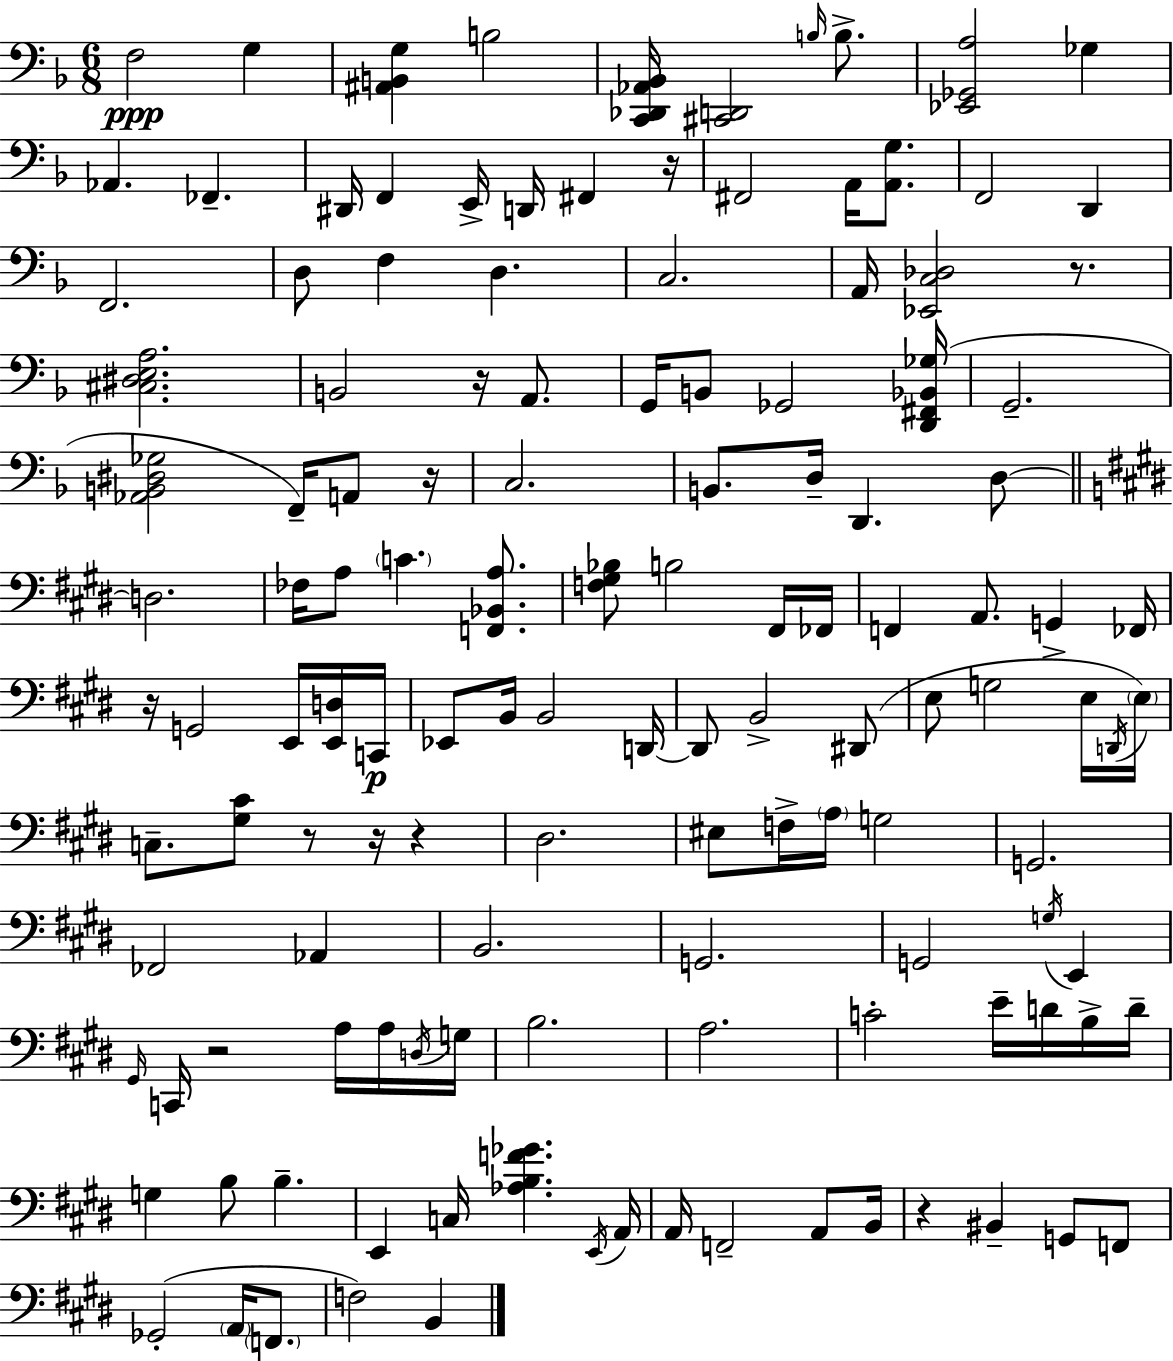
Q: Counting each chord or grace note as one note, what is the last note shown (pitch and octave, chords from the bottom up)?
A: B2